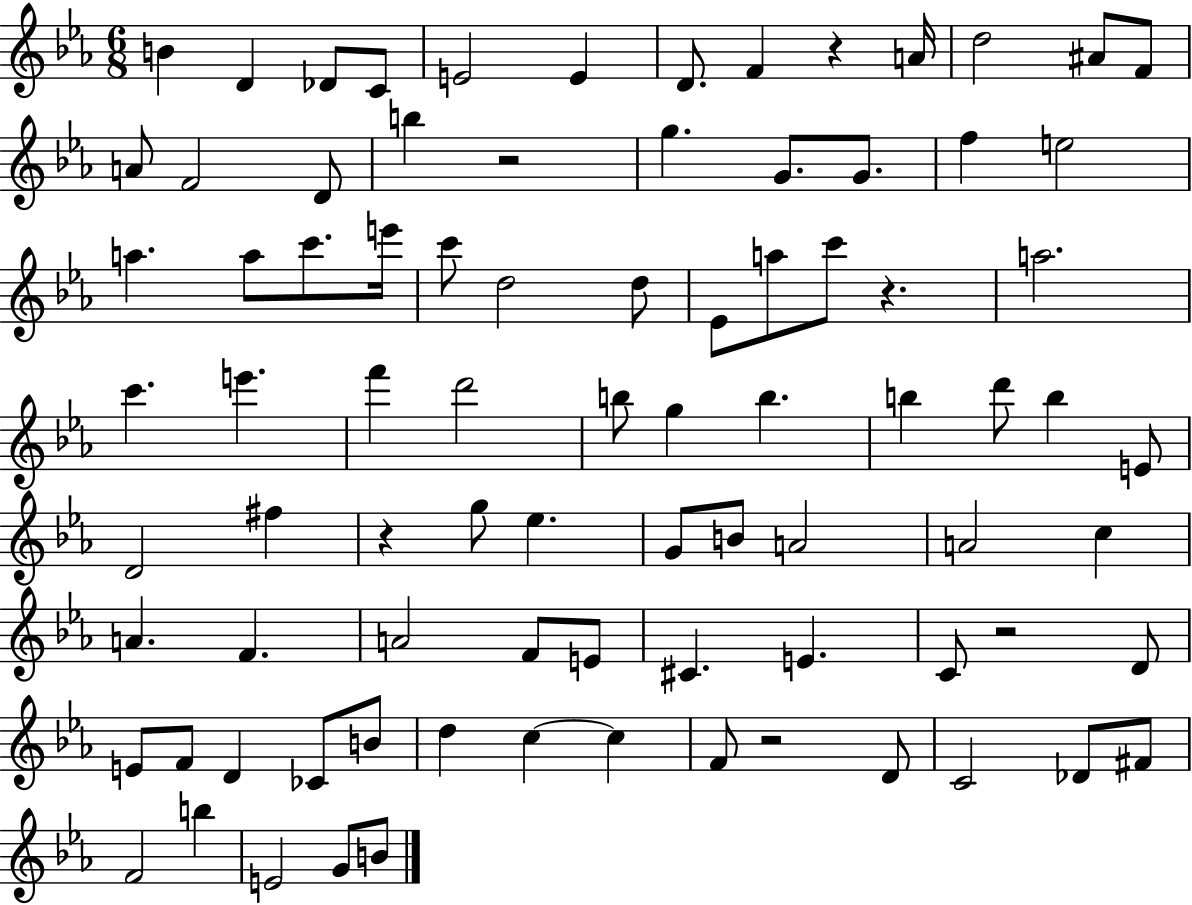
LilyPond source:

{
  \clef treble
  \numericTimeSignature
  \time 6/8
  \key ees \major
  b'4 d'4 des'8 c'8 | e'2 e'4 | d'8. f'4 r4 a'16 | d''2 ais'8 f'8 | \break a'8 f'2 d'8 | b''4 r2 | g''4. g'8. g'8. | f''4 e''2 | \break a''4. a''8 c'''8. e'''16 | c'''8 d''2 d''8 | ees'8 a''8 c'''8 r4. | a''2. | \break c'''4. e'''4. | f'''4 d'''2 | b''8 g''4 b''4. | b''4 d'''8 b''4 e'8 | \break d'2 fis''4 | r4 g''8 ees''4. | g'8 b'8 a'2 | a'2 c''4 | \break a'4. f'4. | a'2 f'8 e'8 | cis'4. e'4. | c'8 r2 d'8 | \break e'8 f'8 d'4 ces'8 b'8 | d''4 c''4~ c''4 | f'8 r2 d'8 | c'2 des'8 fis'8 | \break f'2 b''4 | e'2 g'8 b'8 | \bar "|."
}